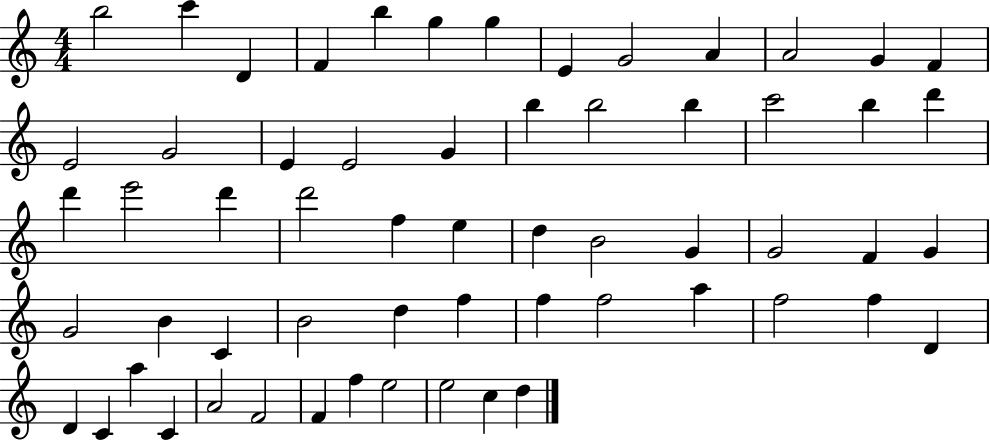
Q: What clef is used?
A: treble